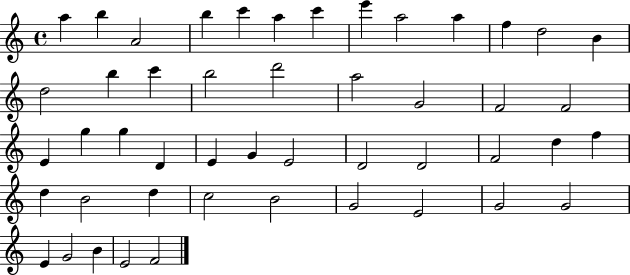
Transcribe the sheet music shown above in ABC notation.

X:1
T:
M:C
L:1/8
K:C
a2 b2 A4 | b2 c'2 a2 c'2 | e'2 a4 a2 | f2 d4 B2 |
d4 b2 c'2 | b4 d'4 | a4 G4 | F4 F4 |
E2 g2 g2 D2 | E2 G2 E4 | D4 D4 | F4 d2 f2 |
d2 B4 d2 | c4 B4 | G4 E4 | G4 G4 |
E2 G4 B2 | E4 F4 |]